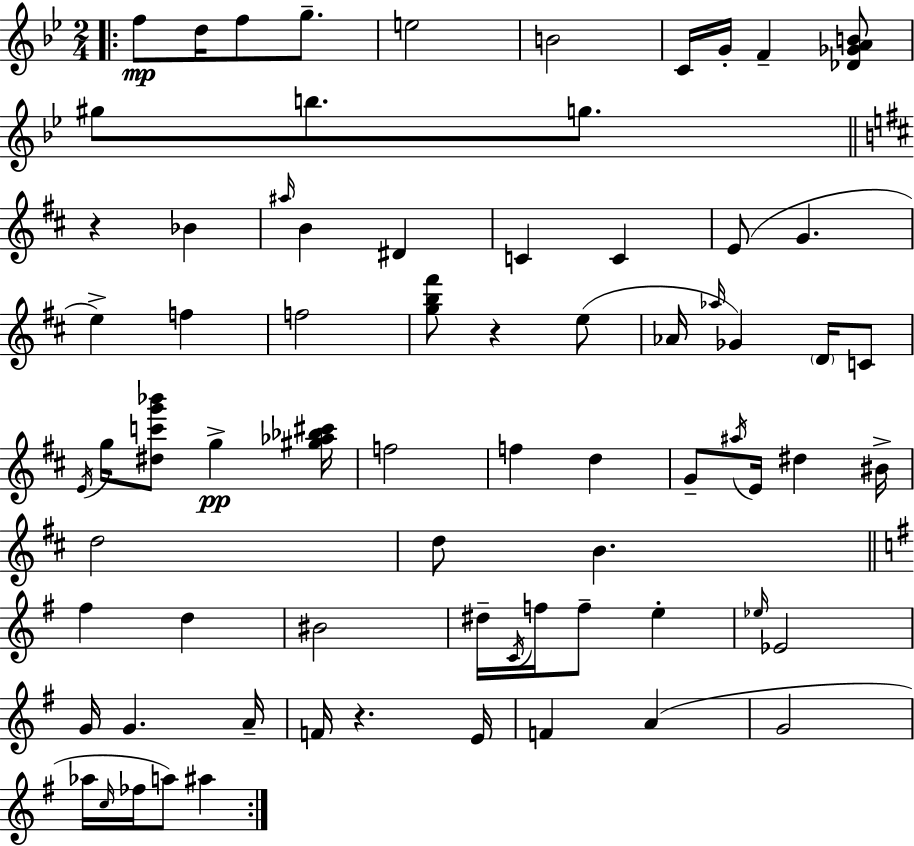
{
  \clef treble
  \numericTimeSignature
  \time 2/4
  \key g \minor
  \repeat volta 2 { \bar ".|:" f''8\mp d''16 f''8 g''8.-- | e''2 | b'2 | c'16 g'16-. f'4-- <des' ges' a' b'>8 | \break gis''8 b''8. g''8. | \bar "||" \break \key d \major r4 bes'4 | \grace { ais''16 } b'4 dis'4 | c'4 c'4 | e'8( g'4. | \break e''4->) f''4 | f''2 | <g'' b'' fis'''>8 r4 e''8( | aes'16 \grace { aes''16 }) ges'4 \parenthesize d'16 c'8 | \break \acciaccatura { e'16 } g''16 <dis'' c''' g''' bes'''>8 g''4->\pp <gis'' aes'' bes'' cis'''>16 | f''2 | f''4 d''4 | g'8-- \acciaccatura { ais''16 } e'16 dis''4 bis'16-> | \break d''2 | d''8 b'4. | \bar "||" \break \key e \minor fis''4 d''4 | bis'2 | dis''16-- \acciaccatura { c'16 } f''16 f''8-- e''4-. | \grace { ees''16 } ees'2 | \break g'16 g'4. a'16-- | f'16 r4. e'16 | f'4 a'4( | g'2 | \break aes''16 \grace { c''16 } fes''16 a''8) ais''4 | }
}